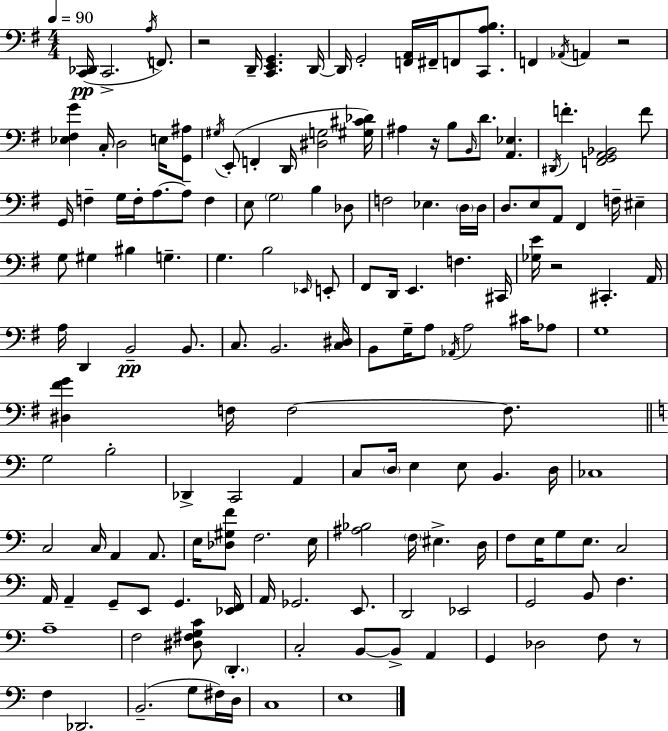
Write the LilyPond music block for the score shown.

{
  \clef bass
  \numericTimeSignature
  \time 4/4
  \key e \minor
  \tempo 4 = 90
  <c, des,>16(\pp c,2.-> \acciaccatura { a16 } f,8.) | r2 d,16-- <c, e, g,>4. d,16~ | d,16 g,2-. <f, a,>16 fis,16-- f,8 <c, a b>8. | f,4 \acciaccatura { aes,16 } a,4 r2 | \break <ees fis g'>4 c16-. d2 e16 <g, ais>8 | \acciaccatura { gis16 }( e,8-. f,4-. d,16 <dis g>2 <gis cis' des'>16) | ais4 r16 b8 \grace { b,16 } d'8. <a, ees>4. | \acciaccatura { dis,16 } f'4.-. <f, g, a, bes,>2 f'8 | \break g,16 f4-- g16 f16-. a8.~ a8-- f4 | e8 \parenthesize g2 b4 des8 | f2 ees4. \parenthesize d16 d16 | d8. e8 a,8 fis,4 f16-- eis4-- | \break g8 gis4 bis4 g4.-- | g4. b2 \grace { ees,16 } e,8-. | fis,8 d,16 e,4. f4. cis,16 | <ges e'>16 r2 cis,4.-. a,16 | \break a16 d,4 b,2--\pp b,8. | c8. b,2. <c dis>16 | b,8 g16-- a8 \acciaccatura { aes,16 } a2 cis'16 aes8 | g1 | \break <dis fis' g'>4 f16 f2~ f8. | \bar "||" \break \key c \major g2 b2-. | des,4-> c,2 a,4 | c8 \parenthesize d16 e4 e8 b,4. d16 | ces1 | \break c2 c16 a,4 a,8. | e16 <des gis f'>8 f2. e16 | <ais bes>2 \parenthesize f16 eis4.-> d16 | f8 e16 g8 e8. c2 | \break a,16 a,4-- g,8-- e,8 g,4. <ees, f,>16 | a,16 ges,2. e,8. | d,2 ees,2 | g,2 b,8 f4. | \break a1-- | f2 <dis fis g c'>8 \parenthesize d,4.-. | c2-. b,8~ b,8-> a,4 | g,4 des2 f8 r8 | \break f4 des,2. | b,2.--( g8 fis16) d16 | c1 | e1 | \break \bar "|."
}